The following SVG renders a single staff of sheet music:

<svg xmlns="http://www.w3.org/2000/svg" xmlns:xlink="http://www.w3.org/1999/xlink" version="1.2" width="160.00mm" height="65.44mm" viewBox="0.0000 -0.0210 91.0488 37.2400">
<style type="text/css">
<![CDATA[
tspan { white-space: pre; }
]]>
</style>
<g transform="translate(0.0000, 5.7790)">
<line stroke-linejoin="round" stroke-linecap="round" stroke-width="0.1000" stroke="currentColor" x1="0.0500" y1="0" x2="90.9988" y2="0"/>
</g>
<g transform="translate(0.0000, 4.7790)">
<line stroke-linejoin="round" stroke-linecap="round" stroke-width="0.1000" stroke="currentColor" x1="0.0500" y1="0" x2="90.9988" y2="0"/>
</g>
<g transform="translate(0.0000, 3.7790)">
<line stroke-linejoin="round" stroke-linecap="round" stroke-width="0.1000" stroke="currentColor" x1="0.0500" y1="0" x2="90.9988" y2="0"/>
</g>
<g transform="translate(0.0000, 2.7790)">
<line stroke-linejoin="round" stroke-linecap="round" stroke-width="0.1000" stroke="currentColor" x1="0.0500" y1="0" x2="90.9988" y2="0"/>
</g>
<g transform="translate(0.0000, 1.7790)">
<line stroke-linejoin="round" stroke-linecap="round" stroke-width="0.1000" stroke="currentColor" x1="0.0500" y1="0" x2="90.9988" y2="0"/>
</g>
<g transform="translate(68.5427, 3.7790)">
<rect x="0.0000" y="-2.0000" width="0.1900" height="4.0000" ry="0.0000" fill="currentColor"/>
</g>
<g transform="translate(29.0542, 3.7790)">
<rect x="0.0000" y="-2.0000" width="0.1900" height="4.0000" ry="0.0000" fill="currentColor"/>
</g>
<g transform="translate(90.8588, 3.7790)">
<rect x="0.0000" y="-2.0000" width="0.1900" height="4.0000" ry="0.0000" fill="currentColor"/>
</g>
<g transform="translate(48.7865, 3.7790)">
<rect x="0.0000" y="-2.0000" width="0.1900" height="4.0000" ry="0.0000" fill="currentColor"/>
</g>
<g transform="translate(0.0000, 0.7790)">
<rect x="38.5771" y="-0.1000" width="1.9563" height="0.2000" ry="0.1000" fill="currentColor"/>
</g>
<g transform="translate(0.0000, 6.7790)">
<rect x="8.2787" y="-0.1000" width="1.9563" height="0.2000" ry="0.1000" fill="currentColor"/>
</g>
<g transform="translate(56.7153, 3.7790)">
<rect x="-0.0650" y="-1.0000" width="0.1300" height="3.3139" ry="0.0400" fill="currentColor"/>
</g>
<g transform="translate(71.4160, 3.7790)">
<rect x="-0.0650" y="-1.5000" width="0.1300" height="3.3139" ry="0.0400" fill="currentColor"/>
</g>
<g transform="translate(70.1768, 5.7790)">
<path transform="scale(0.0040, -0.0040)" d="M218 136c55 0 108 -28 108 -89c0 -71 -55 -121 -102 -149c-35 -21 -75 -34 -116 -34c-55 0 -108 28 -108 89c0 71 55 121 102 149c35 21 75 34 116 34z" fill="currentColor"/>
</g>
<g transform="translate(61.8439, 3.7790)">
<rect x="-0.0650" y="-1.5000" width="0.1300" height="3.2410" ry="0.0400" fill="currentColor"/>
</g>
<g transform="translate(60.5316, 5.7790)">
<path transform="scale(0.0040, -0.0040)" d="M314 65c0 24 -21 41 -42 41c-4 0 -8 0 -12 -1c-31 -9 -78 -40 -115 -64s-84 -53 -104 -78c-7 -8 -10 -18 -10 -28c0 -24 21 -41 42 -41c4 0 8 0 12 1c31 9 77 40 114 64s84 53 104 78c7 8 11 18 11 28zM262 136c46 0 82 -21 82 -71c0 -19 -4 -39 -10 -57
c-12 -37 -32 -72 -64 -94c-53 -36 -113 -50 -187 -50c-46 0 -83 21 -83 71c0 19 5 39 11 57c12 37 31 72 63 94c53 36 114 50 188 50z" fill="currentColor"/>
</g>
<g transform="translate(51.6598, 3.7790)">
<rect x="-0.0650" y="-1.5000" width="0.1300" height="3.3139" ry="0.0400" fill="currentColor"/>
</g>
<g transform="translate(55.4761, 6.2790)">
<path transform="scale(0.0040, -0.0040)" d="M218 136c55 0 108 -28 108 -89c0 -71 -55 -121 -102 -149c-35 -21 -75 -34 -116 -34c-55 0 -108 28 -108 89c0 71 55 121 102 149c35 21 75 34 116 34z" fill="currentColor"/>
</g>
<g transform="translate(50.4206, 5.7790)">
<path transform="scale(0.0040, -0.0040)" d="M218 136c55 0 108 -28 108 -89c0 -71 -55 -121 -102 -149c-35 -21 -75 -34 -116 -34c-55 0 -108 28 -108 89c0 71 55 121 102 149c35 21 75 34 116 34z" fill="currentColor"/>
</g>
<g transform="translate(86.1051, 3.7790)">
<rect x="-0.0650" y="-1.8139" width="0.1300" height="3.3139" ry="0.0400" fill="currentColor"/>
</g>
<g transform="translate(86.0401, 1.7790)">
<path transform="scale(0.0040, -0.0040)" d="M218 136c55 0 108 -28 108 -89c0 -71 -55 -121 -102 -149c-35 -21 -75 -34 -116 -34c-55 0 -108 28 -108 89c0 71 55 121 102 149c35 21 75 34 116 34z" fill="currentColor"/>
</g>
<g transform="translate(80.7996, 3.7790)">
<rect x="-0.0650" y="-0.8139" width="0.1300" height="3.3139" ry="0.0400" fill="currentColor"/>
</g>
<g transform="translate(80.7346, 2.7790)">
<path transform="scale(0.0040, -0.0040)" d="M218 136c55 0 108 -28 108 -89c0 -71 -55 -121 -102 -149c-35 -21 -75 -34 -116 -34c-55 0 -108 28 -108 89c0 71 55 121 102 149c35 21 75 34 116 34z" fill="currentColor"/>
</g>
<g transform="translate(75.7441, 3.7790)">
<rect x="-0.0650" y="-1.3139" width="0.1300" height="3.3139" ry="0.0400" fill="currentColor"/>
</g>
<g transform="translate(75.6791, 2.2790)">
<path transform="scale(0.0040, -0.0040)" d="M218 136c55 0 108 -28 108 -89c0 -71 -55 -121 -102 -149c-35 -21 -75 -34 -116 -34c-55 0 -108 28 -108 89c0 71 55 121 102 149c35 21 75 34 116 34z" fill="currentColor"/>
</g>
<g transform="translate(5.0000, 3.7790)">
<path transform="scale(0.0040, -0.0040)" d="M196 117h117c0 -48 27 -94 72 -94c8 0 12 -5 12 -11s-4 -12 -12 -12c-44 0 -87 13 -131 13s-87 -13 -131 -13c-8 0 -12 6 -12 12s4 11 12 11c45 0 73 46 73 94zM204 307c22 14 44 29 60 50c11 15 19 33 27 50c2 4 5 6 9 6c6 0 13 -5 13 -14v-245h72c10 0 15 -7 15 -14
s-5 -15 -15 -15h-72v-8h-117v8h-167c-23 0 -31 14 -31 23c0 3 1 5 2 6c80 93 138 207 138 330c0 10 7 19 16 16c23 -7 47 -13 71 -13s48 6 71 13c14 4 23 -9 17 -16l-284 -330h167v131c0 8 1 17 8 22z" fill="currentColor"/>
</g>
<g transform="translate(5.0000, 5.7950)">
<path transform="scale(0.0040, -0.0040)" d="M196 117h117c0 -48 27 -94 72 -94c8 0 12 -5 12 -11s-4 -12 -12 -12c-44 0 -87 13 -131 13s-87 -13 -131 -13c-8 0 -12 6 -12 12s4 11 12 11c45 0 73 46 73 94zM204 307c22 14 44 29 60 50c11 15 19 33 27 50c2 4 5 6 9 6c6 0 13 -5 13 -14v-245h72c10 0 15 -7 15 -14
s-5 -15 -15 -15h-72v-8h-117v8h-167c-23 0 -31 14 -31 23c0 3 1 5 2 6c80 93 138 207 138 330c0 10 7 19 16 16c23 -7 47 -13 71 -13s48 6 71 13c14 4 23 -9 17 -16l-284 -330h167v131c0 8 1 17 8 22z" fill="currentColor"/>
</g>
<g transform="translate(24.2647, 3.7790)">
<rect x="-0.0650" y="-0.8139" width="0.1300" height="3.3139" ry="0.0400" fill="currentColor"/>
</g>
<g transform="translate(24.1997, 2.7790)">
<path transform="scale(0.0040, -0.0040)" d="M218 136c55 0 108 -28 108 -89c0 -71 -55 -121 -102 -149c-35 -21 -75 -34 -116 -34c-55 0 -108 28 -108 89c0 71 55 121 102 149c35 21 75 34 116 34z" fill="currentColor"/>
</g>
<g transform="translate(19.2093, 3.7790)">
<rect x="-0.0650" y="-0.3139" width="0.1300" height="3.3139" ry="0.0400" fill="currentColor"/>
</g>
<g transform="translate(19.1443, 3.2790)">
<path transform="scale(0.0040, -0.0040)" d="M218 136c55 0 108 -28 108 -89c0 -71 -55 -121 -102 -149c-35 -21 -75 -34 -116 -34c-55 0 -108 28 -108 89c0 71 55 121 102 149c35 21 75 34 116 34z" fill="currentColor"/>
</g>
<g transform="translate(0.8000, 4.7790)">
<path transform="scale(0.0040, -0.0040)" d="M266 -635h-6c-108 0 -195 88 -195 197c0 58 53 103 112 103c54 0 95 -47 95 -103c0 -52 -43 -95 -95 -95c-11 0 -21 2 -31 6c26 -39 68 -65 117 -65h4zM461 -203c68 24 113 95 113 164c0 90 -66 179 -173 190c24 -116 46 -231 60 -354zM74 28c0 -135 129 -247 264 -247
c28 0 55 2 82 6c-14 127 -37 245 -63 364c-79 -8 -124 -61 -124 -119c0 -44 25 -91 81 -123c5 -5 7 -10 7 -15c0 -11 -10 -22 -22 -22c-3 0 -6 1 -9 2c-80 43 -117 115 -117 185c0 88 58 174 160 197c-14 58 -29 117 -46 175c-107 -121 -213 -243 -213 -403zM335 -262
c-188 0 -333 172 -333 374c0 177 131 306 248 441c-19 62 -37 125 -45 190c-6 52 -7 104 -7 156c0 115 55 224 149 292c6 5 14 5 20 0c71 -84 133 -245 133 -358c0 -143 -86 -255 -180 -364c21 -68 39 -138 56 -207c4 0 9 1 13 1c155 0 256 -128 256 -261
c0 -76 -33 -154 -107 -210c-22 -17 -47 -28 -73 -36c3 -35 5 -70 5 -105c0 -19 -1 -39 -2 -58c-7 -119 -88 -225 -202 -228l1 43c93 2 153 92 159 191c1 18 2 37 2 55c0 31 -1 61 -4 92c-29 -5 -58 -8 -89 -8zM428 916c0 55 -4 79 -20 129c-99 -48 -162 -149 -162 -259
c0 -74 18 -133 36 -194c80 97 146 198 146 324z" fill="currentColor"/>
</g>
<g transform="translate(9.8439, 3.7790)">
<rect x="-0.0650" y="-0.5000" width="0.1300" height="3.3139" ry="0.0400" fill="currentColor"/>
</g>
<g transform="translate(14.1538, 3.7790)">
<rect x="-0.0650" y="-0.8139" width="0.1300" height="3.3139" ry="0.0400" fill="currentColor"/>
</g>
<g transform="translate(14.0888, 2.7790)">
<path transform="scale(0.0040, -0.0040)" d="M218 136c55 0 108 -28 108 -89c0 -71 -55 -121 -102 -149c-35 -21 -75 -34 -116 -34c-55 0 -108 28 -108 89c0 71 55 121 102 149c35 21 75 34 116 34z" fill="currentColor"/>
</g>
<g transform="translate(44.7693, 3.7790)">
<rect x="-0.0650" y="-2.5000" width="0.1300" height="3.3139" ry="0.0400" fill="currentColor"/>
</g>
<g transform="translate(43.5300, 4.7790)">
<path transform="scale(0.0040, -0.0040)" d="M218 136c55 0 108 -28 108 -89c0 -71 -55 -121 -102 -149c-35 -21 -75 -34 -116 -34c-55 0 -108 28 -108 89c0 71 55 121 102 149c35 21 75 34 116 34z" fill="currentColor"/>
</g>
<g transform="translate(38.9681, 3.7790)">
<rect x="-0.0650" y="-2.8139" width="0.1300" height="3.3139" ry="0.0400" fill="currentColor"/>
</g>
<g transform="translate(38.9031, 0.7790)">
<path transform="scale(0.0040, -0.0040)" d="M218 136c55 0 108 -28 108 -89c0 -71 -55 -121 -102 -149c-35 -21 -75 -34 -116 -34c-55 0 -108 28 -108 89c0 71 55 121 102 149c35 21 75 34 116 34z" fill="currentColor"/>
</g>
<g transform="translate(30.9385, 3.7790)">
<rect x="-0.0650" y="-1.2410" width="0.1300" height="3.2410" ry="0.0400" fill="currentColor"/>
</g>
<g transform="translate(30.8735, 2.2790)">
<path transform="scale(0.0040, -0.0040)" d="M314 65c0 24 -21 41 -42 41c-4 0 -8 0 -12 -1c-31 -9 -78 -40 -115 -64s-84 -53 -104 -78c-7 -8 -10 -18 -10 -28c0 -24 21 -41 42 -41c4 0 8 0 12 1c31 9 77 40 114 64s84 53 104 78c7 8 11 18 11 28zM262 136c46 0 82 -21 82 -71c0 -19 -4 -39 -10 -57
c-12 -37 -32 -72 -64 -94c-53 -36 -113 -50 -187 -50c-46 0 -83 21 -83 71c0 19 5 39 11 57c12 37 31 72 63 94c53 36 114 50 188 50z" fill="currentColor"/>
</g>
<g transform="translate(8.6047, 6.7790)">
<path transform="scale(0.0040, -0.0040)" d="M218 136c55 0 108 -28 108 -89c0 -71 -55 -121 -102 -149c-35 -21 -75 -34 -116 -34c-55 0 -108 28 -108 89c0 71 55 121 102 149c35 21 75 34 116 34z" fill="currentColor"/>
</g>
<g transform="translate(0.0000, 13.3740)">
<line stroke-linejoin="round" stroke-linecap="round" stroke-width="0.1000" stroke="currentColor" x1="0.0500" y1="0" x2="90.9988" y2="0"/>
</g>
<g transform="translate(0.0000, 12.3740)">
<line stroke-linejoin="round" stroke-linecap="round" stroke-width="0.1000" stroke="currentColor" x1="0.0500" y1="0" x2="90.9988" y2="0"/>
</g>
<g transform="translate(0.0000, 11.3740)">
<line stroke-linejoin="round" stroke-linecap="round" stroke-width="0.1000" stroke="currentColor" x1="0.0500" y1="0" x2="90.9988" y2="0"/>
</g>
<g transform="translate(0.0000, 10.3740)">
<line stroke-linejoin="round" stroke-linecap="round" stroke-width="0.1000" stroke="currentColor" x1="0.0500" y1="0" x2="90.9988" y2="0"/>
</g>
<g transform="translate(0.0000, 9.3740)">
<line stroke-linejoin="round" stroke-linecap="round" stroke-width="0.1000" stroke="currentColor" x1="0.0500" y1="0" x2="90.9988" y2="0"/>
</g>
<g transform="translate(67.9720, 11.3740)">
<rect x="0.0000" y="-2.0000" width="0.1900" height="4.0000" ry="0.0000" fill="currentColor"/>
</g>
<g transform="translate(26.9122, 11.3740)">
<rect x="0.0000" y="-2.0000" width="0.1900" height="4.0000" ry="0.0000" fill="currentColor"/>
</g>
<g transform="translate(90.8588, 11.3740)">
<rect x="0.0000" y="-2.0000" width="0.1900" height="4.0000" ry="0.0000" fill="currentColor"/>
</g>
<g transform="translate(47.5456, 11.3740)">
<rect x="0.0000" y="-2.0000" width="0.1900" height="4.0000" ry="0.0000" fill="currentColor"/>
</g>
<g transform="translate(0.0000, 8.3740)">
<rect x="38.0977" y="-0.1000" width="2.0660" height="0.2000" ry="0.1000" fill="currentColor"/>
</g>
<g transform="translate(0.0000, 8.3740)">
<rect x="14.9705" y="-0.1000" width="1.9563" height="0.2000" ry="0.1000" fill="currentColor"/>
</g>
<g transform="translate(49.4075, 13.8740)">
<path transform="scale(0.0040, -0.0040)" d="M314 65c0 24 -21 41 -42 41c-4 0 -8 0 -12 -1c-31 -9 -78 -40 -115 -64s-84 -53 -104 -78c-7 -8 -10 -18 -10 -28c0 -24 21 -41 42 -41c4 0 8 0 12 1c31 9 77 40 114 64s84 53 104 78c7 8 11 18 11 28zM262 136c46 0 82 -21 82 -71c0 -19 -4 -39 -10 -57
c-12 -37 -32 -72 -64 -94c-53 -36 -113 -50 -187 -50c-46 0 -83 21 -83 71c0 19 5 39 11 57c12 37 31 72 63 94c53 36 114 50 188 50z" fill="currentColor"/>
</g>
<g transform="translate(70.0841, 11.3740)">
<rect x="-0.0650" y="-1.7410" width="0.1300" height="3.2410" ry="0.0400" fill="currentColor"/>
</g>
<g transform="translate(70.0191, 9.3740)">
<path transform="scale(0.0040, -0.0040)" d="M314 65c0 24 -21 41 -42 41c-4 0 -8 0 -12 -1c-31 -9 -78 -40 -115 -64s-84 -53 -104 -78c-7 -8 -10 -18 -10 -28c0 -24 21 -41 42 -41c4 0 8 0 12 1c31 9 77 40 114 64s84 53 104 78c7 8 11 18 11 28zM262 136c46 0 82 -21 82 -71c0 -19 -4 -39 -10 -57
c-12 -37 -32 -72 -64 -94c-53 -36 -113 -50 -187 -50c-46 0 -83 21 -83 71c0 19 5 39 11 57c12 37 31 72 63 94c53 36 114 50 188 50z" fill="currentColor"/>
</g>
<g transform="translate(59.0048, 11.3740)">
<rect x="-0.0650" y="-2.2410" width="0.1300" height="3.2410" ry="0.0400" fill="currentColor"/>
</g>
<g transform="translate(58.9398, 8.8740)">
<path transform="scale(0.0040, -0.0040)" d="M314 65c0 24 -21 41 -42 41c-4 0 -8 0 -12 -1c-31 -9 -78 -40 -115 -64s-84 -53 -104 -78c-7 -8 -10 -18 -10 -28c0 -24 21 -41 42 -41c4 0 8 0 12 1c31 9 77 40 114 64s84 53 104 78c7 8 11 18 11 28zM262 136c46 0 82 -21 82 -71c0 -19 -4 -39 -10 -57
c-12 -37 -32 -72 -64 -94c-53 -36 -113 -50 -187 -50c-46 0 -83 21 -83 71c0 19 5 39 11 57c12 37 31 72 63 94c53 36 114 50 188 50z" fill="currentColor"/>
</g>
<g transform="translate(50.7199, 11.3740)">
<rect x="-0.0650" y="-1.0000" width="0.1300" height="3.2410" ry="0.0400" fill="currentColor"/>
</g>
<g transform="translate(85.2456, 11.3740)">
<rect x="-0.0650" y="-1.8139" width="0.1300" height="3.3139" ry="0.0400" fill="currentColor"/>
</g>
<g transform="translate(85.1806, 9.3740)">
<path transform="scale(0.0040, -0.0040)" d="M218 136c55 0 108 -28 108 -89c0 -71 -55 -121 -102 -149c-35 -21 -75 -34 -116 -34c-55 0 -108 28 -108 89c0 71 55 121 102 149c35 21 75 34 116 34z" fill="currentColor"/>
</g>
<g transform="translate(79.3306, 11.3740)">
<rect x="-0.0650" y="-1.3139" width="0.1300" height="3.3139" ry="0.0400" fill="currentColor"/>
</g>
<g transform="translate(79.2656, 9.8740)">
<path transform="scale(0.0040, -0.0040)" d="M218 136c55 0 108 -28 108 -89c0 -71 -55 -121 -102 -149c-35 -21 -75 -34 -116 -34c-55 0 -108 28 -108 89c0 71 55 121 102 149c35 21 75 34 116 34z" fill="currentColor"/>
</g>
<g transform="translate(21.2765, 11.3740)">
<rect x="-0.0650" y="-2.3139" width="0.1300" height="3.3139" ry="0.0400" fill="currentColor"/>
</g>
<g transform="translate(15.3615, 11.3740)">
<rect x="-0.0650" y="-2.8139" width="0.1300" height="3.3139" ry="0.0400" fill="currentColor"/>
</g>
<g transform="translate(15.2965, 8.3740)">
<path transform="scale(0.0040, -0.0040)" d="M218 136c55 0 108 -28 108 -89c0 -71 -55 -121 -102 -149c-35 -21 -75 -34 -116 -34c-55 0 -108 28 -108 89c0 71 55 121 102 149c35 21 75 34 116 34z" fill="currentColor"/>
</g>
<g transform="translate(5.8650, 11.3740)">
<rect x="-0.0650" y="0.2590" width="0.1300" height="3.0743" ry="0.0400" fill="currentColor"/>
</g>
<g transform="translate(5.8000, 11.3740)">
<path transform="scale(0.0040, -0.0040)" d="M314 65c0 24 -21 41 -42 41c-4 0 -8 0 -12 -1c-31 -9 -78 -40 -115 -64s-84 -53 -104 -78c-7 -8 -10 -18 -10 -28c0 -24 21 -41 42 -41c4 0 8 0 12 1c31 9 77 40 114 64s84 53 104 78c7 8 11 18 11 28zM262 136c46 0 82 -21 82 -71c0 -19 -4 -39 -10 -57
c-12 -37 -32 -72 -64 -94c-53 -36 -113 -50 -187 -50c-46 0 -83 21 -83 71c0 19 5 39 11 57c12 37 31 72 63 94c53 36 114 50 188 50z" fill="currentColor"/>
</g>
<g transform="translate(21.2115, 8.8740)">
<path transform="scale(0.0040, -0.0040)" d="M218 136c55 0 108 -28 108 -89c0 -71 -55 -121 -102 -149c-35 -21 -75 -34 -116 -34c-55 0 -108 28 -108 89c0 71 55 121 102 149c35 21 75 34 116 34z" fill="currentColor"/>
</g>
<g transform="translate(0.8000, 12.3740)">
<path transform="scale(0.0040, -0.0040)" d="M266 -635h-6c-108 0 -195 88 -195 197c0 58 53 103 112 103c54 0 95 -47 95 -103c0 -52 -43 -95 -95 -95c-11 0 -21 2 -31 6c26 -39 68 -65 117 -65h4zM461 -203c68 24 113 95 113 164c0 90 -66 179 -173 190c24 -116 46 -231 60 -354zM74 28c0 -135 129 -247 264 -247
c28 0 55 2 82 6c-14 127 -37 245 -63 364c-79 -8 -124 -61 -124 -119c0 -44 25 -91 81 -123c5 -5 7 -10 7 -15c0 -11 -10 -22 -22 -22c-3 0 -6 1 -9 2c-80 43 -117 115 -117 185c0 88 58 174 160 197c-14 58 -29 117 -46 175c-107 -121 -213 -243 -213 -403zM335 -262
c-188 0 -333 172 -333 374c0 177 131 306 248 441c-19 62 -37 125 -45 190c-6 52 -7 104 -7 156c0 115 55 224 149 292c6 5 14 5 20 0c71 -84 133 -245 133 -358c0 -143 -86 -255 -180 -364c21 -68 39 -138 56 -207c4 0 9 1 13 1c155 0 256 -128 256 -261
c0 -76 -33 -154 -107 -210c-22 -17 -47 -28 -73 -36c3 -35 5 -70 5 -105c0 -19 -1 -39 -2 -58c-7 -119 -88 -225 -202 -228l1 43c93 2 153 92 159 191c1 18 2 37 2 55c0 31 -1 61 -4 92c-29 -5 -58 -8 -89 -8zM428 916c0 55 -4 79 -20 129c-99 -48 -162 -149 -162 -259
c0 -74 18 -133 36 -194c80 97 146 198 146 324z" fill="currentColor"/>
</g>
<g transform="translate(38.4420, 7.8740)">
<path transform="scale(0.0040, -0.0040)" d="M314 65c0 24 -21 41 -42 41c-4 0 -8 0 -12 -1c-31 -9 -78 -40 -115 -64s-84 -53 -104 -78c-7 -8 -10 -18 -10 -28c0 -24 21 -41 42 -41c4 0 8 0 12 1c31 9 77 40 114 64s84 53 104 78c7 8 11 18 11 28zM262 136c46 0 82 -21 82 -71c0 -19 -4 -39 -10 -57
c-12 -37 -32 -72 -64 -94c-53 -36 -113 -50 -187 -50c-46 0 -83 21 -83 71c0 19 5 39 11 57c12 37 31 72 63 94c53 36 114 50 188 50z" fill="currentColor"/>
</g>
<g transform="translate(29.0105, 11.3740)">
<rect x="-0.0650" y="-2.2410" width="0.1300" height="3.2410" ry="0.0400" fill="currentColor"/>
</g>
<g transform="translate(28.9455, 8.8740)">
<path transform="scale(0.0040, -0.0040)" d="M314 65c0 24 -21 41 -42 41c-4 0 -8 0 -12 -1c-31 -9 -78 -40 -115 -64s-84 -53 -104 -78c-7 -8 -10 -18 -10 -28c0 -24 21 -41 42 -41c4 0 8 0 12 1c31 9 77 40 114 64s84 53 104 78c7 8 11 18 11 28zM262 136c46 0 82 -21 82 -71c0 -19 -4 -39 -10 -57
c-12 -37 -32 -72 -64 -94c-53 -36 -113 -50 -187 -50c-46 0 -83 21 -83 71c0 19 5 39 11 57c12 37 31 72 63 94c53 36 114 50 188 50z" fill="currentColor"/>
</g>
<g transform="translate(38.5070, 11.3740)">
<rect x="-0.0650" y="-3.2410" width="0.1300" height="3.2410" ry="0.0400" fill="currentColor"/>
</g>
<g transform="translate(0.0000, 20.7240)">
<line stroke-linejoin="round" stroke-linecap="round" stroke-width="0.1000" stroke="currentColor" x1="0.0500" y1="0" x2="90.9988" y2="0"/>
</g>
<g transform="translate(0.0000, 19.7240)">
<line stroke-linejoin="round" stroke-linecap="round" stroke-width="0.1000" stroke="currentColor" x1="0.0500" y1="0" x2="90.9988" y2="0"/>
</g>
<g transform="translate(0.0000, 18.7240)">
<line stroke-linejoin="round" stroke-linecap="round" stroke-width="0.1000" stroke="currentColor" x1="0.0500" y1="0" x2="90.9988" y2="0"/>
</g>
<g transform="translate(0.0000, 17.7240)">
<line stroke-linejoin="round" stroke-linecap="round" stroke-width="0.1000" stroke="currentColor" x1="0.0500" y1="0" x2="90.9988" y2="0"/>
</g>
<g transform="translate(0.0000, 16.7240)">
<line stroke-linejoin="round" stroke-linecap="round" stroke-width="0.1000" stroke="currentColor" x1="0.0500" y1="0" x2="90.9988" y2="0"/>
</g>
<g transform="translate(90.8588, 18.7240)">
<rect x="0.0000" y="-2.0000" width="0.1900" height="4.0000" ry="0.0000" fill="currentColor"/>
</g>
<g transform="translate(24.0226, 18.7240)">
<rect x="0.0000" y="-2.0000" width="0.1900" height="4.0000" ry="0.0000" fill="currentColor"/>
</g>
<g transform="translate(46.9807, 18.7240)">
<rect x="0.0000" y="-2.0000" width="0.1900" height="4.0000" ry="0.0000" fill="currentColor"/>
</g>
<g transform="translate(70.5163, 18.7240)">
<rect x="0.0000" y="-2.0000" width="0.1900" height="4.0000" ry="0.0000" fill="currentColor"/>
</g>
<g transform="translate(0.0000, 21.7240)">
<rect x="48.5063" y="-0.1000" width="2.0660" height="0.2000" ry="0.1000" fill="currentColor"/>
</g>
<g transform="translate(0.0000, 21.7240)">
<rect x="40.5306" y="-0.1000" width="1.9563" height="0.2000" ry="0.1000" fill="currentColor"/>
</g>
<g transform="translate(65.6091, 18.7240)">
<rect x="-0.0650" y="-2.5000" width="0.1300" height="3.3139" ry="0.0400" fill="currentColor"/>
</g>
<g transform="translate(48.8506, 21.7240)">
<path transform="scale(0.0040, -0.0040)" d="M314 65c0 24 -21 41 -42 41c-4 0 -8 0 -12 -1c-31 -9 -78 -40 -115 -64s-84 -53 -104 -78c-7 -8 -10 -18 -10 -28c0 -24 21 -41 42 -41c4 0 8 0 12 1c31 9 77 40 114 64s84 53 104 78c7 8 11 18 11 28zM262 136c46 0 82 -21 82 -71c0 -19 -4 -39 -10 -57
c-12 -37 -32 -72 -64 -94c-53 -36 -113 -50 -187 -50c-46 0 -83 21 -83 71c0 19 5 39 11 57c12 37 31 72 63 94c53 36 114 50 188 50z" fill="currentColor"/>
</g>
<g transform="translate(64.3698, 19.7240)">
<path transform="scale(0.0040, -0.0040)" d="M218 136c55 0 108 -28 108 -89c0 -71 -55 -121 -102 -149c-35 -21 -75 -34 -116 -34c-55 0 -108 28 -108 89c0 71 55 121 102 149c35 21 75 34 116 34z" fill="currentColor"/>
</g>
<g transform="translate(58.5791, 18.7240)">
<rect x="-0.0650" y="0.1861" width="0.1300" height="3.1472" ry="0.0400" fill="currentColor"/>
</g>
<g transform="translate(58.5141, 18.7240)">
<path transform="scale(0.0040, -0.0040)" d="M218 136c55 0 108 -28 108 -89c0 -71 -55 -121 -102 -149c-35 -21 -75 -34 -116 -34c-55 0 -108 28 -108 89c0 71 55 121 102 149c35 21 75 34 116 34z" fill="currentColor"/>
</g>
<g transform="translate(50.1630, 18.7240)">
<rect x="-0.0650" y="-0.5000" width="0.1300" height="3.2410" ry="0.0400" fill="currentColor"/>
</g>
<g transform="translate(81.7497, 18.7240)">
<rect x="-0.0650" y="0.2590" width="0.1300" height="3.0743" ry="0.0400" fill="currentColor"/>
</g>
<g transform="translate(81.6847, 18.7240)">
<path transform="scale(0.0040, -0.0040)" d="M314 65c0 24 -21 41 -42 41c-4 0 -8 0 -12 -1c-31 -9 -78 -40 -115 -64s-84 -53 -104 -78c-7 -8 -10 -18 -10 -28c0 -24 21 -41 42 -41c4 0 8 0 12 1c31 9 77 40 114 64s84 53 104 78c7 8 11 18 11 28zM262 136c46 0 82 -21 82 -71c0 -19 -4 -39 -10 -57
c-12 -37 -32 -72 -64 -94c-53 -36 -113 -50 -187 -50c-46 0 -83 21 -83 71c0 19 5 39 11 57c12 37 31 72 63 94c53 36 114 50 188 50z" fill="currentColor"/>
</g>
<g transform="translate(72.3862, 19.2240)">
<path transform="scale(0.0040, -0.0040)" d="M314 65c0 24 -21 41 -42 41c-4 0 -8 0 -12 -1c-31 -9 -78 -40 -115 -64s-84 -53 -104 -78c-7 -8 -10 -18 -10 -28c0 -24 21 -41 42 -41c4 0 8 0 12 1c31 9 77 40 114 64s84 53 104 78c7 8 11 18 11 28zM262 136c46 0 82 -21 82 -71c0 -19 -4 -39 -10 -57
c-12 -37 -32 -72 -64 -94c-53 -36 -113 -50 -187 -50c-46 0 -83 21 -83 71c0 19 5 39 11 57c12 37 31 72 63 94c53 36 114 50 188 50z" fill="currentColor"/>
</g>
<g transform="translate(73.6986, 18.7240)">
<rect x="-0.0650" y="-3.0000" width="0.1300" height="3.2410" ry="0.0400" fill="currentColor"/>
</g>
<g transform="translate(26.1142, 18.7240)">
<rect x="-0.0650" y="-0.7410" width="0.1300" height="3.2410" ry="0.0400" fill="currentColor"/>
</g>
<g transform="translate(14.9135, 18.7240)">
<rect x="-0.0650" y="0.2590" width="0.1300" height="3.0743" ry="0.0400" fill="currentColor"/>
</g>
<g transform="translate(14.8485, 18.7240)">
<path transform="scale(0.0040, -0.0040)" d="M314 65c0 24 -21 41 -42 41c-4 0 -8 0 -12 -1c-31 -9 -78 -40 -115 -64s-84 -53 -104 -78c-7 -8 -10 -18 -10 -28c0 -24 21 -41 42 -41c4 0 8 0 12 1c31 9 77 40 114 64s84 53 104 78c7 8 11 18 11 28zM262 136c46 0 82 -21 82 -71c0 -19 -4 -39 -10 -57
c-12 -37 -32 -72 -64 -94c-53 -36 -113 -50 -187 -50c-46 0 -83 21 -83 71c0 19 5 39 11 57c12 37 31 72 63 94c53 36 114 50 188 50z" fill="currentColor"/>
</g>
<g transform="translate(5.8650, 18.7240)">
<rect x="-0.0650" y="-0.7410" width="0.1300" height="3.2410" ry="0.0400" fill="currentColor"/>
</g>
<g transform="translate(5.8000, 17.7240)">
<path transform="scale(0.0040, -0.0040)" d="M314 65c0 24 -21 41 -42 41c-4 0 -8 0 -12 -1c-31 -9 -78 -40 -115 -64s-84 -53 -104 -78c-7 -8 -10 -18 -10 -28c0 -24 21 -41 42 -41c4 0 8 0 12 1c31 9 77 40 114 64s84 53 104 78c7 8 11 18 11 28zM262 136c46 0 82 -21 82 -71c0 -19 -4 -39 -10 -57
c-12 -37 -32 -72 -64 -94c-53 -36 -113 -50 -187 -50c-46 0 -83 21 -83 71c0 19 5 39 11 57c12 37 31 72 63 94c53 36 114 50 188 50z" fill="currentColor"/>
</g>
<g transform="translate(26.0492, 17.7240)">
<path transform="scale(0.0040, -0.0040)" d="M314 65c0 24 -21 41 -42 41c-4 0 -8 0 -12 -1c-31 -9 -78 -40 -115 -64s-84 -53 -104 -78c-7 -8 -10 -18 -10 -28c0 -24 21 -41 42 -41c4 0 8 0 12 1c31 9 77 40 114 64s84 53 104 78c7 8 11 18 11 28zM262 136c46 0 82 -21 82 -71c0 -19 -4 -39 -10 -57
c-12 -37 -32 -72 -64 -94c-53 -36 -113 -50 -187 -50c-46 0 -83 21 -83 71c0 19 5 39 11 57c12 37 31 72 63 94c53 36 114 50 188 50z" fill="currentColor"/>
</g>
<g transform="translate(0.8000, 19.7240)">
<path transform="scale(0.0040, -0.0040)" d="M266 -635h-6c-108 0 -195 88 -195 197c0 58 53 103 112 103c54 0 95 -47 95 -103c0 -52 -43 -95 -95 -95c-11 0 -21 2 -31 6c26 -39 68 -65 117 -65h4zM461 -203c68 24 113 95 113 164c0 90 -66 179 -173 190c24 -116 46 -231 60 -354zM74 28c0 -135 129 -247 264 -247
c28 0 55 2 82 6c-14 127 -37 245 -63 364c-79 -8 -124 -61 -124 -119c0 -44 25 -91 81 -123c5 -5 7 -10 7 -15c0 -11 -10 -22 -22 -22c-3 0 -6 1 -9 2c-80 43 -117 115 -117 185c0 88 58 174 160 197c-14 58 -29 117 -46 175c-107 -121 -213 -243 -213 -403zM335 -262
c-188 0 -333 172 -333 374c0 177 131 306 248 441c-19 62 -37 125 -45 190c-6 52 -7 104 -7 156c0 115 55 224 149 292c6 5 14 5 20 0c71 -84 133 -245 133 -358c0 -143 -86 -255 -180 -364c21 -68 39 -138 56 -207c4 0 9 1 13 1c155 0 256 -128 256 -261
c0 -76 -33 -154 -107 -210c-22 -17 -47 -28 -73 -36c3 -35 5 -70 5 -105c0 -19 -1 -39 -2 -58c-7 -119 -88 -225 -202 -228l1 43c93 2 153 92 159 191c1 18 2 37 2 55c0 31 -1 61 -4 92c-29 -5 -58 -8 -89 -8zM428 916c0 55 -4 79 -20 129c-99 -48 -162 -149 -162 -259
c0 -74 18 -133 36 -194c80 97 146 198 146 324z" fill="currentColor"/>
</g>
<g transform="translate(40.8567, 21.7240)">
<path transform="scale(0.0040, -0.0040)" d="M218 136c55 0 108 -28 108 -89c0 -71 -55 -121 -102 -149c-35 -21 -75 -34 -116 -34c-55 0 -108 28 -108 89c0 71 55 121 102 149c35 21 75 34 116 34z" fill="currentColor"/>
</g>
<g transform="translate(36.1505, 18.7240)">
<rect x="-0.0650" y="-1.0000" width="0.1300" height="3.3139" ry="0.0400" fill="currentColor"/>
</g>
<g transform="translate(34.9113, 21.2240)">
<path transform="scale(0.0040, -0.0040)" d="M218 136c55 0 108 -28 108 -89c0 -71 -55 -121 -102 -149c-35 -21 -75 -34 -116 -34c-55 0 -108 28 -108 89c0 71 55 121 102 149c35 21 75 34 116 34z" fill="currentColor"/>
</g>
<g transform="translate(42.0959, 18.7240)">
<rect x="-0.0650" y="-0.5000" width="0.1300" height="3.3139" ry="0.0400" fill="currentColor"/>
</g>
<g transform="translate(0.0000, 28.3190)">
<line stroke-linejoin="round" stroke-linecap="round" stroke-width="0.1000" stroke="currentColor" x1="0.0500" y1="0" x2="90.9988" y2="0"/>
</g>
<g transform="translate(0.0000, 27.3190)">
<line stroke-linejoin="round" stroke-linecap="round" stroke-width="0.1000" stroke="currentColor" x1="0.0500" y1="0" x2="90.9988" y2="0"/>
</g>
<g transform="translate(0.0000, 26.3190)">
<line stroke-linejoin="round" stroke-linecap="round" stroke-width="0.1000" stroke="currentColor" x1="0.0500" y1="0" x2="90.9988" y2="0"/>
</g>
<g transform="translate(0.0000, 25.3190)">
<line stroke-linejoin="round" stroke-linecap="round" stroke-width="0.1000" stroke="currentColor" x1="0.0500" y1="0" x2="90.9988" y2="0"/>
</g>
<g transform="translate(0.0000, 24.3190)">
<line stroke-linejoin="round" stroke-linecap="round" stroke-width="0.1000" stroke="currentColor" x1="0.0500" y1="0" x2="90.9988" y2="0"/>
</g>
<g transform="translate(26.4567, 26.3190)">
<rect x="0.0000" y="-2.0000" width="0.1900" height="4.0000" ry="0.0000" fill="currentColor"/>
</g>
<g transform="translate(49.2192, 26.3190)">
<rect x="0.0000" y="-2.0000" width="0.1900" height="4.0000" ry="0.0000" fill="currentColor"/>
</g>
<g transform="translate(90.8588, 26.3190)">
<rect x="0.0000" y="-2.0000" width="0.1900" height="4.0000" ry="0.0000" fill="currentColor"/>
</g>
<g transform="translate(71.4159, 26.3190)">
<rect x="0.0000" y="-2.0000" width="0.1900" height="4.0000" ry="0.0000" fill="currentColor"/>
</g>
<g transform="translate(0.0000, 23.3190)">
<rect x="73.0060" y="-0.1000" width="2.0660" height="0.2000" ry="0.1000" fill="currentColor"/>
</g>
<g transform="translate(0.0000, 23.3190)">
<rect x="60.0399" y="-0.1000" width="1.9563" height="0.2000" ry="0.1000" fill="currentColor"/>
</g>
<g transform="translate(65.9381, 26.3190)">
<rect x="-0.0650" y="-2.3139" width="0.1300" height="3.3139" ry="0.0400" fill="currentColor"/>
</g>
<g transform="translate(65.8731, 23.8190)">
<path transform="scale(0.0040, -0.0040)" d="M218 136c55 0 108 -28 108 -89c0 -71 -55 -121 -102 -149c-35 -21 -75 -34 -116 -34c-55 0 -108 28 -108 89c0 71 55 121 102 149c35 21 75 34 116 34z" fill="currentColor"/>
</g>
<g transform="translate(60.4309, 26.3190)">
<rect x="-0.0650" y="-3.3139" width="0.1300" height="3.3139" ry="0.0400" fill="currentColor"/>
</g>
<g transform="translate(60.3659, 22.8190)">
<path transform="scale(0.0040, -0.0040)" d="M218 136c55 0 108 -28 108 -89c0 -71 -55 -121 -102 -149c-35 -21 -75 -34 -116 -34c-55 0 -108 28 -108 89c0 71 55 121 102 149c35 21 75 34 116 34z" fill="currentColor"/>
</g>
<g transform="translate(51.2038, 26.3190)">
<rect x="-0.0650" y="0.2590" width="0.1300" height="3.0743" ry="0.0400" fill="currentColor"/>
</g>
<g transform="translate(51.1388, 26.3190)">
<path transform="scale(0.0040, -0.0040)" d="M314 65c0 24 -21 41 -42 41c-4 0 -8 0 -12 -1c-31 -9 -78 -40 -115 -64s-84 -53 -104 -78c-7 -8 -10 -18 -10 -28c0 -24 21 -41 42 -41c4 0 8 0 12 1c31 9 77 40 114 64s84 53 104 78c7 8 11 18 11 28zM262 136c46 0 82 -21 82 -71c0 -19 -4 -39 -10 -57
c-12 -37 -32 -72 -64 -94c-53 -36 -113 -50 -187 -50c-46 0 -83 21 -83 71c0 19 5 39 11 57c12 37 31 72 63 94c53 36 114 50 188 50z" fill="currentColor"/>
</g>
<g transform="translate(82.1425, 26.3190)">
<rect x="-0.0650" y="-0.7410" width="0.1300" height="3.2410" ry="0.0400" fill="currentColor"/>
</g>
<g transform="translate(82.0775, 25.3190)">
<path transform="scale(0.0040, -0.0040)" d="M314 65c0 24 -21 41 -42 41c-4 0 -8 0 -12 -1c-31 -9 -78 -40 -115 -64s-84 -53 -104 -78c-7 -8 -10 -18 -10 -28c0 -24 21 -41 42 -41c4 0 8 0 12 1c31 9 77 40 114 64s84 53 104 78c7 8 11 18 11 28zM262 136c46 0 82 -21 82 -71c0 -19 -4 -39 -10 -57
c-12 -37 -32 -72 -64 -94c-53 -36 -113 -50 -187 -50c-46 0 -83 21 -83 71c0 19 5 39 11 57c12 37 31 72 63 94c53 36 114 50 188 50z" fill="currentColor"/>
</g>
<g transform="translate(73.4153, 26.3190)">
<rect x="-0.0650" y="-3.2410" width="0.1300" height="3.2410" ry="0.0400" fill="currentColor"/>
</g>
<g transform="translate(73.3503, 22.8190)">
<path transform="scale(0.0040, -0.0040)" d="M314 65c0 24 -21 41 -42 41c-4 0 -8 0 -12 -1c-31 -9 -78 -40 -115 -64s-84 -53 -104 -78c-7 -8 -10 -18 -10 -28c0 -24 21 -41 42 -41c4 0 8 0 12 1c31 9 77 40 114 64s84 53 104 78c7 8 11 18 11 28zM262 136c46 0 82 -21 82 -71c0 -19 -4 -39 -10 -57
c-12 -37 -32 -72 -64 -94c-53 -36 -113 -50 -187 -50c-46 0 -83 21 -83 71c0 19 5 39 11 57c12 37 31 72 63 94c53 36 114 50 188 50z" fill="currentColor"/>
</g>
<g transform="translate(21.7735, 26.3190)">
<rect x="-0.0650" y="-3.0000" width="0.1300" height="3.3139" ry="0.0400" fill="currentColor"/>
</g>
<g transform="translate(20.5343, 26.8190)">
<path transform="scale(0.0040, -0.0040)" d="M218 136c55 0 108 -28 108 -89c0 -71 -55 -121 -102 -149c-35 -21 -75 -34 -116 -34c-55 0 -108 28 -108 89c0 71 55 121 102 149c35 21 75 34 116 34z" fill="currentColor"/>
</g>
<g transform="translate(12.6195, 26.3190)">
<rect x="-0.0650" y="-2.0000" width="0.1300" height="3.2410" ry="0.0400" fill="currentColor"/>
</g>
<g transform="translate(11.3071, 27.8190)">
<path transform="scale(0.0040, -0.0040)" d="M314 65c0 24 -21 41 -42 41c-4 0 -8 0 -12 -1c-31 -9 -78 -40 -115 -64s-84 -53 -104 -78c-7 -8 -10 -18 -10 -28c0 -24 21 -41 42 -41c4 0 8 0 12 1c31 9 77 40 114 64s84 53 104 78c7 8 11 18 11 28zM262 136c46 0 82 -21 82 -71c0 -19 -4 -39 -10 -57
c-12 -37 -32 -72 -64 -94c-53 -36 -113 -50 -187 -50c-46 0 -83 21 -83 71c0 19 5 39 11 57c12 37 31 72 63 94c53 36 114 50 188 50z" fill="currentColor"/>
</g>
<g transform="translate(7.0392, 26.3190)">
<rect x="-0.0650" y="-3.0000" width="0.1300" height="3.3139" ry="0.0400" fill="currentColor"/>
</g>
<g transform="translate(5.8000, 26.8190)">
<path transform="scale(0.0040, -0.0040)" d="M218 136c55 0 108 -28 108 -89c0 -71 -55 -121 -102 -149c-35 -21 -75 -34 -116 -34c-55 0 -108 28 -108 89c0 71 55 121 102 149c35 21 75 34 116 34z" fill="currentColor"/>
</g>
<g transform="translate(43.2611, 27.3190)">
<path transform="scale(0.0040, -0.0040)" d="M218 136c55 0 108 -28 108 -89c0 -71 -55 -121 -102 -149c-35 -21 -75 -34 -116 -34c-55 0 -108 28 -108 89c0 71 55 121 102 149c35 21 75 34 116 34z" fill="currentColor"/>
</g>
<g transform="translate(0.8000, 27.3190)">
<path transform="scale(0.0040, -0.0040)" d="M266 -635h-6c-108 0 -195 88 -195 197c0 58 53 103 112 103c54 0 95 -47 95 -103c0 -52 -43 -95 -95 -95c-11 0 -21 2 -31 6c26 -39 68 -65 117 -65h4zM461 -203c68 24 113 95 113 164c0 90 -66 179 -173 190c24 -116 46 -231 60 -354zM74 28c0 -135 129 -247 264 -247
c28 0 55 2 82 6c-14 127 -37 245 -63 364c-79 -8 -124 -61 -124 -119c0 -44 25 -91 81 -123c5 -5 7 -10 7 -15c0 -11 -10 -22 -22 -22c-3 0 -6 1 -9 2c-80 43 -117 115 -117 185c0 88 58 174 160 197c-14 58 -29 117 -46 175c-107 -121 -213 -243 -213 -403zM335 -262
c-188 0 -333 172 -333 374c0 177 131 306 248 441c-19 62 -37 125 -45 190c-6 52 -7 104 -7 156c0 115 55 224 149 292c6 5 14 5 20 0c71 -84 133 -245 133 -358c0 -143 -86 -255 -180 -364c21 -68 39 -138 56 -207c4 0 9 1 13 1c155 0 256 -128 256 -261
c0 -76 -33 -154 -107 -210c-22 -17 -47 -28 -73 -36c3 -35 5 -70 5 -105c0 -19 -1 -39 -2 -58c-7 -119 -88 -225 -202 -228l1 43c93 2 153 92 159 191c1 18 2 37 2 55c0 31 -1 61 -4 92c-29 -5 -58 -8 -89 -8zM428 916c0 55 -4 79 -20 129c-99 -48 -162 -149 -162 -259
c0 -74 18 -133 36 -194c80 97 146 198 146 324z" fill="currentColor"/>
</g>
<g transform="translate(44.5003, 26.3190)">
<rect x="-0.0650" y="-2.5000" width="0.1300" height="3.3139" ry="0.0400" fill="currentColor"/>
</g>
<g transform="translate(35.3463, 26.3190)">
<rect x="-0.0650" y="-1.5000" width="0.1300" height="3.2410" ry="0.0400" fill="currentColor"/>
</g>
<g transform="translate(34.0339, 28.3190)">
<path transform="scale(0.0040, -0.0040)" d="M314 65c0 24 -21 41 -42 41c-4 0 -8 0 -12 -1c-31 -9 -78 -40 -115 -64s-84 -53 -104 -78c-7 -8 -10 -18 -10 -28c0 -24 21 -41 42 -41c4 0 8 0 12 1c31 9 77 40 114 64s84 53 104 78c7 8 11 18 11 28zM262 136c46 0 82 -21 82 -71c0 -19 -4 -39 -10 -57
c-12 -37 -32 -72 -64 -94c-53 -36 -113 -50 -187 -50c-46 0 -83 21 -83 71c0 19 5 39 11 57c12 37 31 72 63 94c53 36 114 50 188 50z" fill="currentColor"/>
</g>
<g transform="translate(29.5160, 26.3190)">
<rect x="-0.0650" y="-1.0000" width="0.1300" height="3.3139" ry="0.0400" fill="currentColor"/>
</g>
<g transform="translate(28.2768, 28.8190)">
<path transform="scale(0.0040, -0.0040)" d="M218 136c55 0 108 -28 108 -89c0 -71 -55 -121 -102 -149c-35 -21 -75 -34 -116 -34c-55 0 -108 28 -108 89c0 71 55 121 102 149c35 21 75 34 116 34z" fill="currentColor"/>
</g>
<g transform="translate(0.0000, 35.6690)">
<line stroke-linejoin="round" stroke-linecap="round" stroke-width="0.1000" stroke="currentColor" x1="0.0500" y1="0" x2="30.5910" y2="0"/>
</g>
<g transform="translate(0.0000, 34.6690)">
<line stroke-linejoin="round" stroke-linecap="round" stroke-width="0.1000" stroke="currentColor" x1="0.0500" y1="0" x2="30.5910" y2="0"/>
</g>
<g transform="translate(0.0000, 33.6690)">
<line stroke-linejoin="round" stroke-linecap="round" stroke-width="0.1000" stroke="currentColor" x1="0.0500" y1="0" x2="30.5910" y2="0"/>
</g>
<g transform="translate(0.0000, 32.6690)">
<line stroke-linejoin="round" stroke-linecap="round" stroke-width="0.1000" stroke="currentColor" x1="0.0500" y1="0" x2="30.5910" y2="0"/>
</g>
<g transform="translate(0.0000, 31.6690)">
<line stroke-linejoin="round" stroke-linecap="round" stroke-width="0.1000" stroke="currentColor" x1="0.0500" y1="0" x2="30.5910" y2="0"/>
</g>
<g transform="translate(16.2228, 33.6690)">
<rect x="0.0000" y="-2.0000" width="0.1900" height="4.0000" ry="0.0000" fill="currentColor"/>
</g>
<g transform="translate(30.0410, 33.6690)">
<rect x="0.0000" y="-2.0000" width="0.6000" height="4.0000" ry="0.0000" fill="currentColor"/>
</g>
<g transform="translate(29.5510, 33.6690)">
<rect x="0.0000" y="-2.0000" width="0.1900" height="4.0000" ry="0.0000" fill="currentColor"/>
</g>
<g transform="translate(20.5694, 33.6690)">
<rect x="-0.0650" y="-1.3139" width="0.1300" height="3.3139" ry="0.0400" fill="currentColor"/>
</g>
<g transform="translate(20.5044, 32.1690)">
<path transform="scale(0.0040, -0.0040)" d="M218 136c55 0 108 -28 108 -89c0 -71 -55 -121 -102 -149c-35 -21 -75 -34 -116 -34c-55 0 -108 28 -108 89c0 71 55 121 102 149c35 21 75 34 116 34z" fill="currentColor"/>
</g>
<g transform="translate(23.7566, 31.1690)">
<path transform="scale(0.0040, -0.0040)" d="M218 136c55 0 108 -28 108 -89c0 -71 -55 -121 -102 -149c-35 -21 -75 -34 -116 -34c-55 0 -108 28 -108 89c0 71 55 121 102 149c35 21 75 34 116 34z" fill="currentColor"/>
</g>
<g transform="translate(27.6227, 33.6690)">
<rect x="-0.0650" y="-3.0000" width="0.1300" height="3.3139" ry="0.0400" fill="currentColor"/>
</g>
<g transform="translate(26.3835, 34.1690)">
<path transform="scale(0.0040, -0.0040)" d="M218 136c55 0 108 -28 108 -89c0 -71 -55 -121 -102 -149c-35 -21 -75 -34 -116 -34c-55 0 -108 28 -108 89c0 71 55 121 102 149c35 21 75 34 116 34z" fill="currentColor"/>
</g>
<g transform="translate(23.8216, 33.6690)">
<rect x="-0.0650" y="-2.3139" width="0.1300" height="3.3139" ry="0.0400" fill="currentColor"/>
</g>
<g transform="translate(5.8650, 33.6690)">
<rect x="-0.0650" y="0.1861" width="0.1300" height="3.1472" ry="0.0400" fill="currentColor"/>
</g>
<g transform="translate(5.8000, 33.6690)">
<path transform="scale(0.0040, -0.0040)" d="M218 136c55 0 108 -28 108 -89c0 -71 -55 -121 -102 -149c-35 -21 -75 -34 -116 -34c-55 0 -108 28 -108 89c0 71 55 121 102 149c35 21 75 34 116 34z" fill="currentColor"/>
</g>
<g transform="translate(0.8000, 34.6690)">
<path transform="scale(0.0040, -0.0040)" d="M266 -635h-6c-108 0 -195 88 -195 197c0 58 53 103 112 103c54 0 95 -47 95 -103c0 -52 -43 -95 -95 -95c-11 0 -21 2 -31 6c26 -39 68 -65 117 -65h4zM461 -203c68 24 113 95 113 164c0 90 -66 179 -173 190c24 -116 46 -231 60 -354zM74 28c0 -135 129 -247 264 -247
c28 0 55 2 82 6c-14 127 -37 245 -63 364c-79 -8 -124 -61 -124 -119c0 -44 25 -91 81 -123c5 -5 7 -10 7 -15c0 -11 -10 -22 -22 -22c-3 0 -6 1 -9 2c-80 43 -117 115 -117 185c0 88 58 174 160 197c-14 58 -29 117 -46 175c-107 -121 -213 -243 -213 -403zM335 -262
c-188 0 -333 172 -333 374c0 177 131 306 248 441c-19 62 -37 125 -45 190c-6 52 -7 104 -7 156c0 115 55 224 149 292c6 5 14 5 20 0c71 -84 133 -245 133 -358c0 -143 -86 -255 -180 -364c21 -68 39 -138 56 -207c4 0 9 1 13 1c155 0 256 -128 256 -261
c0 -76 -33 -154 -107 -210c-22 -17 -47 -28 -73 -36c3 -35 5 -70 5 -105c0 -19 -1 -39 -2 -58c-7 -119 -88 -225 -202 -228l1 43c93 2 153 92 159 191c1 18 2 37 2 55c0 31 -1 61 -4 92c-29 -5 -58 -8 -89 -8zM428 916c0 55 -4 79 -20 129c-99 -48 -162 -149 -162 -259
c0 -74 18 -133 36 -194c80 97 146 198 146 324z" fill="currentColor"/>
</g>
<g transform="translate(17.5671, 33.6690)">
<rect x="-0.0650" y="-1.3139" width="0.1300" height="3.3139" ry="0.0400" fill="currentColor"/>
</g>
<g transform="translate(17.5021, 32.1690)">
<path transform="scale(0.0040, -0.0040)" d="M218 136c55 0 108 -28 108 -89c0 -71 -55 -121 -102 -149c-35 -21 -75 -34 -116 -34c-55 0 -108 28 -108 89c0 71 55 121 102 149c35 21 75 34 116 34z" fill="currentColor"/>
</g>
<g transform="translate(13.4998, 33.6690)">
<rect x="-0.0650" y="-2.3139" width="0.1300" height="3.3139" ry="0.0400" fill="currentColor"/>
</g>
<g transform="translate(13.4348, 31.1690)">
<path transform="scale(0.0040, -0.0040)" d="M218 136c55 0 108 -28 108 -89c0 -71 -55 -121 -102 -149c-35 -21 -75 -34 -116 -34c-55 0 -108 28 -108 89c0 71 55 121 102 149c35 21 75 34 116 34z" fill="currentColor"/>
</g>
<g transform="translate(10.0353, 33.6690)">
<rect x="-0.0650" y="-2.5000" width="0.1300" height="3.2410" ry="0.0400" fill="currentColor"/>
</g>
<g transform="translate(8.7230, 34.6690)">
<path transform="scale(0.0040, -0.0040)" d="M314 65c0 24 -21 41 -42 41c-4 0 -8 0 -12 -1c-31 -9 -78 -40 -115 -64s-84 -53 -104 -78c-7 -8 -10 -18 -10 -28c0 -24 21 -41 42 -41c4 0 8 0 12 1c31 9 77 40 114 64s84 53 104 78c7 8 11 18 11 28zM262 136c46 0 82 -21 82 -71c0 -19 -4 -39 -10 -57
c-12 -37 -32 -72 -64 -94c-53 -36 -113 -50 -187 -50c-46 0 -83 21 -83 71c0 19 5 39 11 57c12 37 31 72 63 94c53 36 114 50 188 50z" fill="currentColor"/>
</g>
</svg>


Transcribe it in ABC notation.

X:1
T:
M:4/4
L:1/8
K:C
C2 d2 c2 d2 | e4 a2 G2 | E2 D2 E4 | E2 e2 d2 f2 |
B4 a2 g2 | g4 b4 | D4 g4 | f4 e2 f2 |
d4 B4 | d4 D2 C2 | C4 B2 G2 | A4 B4 |
A2 F4 A2 | D2 E4 G2 | B4 b2 g2 | b4 d4 |
B2 G4 g2 | e2 e2 g2 A2 |]